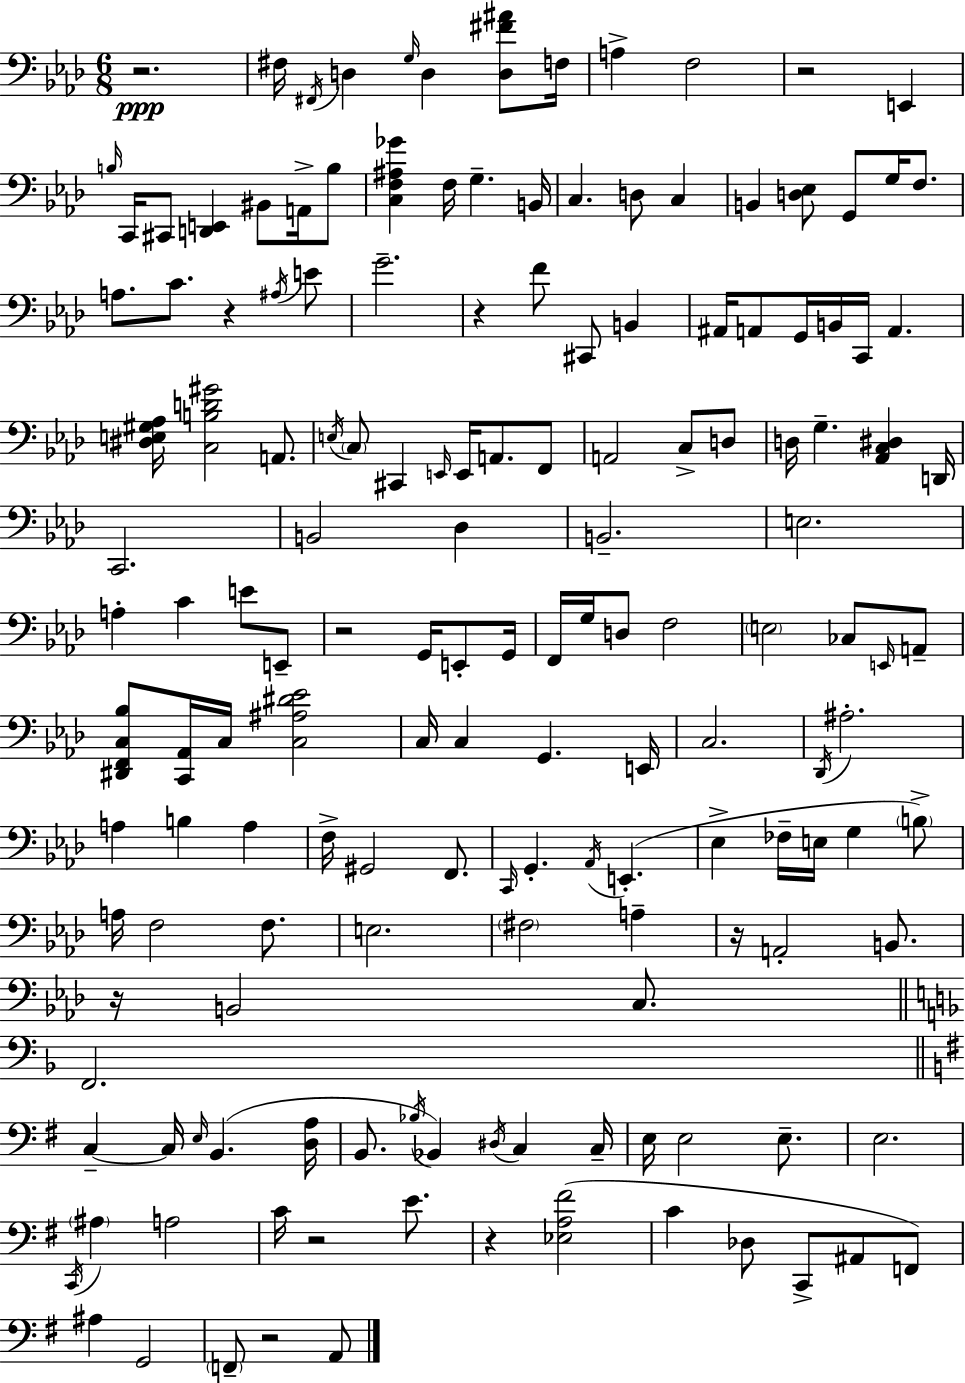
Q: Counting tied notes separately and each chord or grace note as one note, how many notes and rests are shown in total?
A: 157